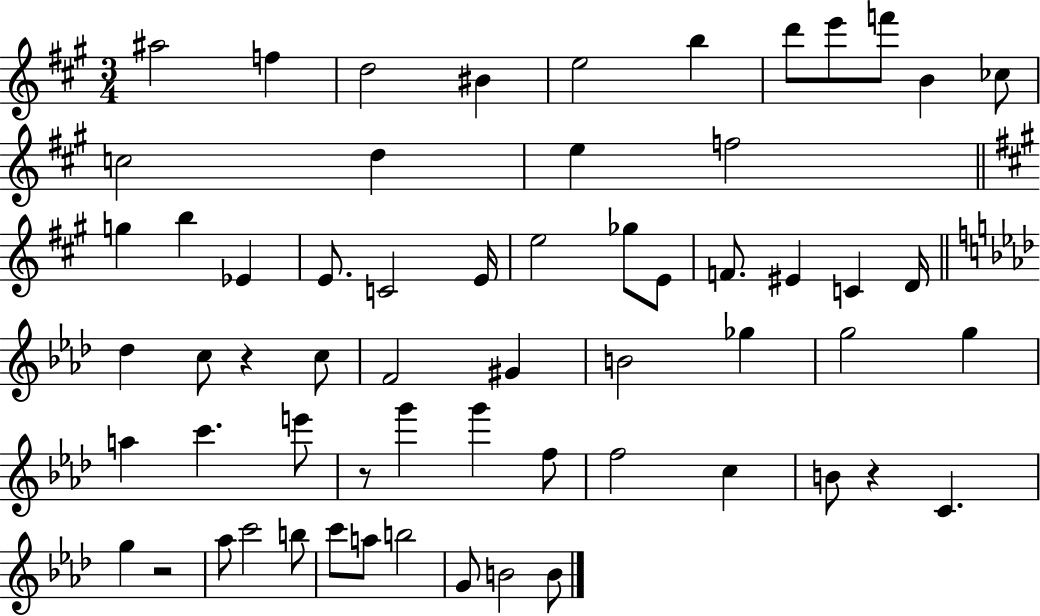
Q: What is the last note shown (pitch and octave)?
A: B4